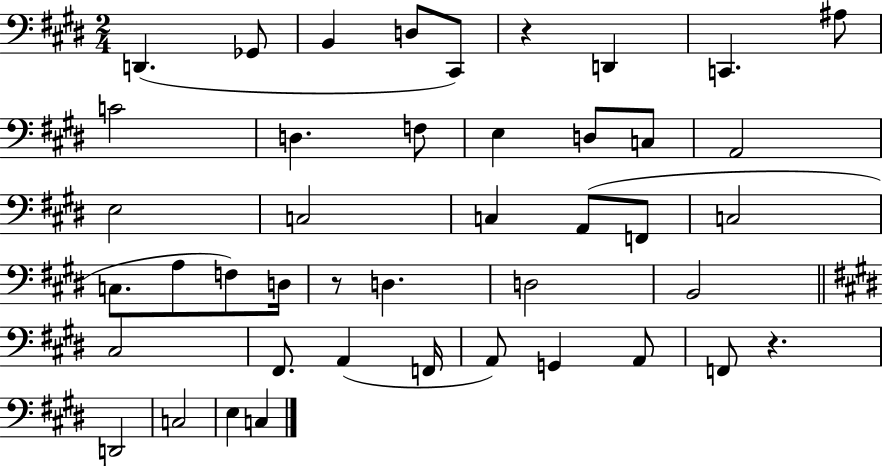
X:1
T:
M:2/4
L:1/8
K:E clef=bass
(=D,,3 _G,, | B,,2 =D, C,,) | z2 =D,,2 | =C,,3 ^A, |
=C4 | =D,3 =F, | E,2 =D, =C, | A,,4 |
E,4 | =C,4 | =C,2 (A,, =F,, | =C,4 |
=C,3/2 A, =F,) =D,/2 | z =D,3 | =D,4 | B,,4 ||
K:E clef=bass
C,4 | F,,3/2 (A,,2 =F,,/2 | A,,) =G,,2 A,, | =F,, z3 |
=D,,4 | =C,4 | E,2 =C,2 |]